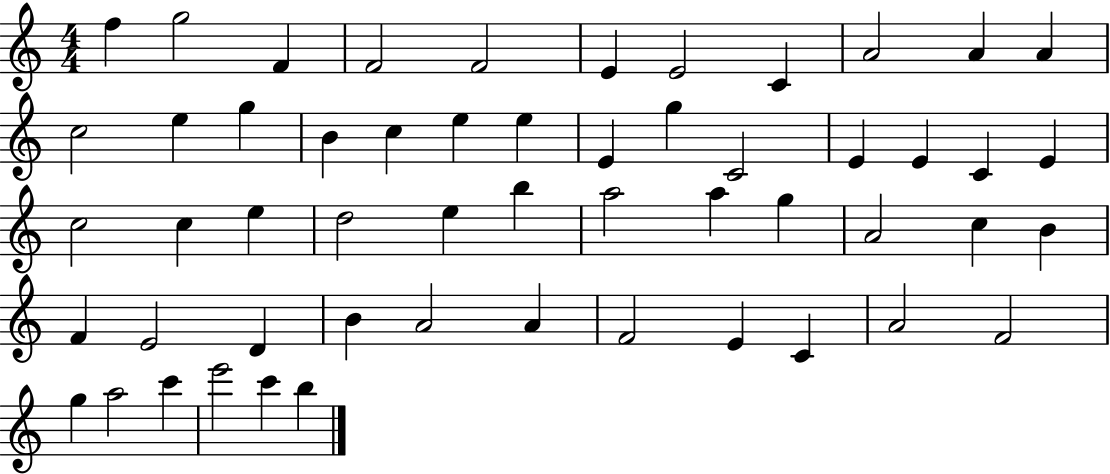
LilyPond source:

{
  \clef treble
  \numericTimeSignature
  \time 4/4
  \key c \major
  f''4 g''2 f'4 | f'2 f'2 | e'4 e'2 c'4 | a'2 a'4 a'4 | \break c''2 e''4 g''4 | b'4 c''4 e''4 e''4 | e'4 g''4 c'2 | e'4 e'4 c'4 e'4 | \break c''2 c''4 e''4 | d''2 e''4 b''4 | a''2 a''4 g''4 | a'2 c''4 b'4 | \break f'4 e'2 d'4 | b'4 a'2 a'4 | f'2 e'4 c'4 | a'2 f'2 | \break g''4 a''2 c'''4 | e'''2 c'''4 b''4 | \bar "|."
}